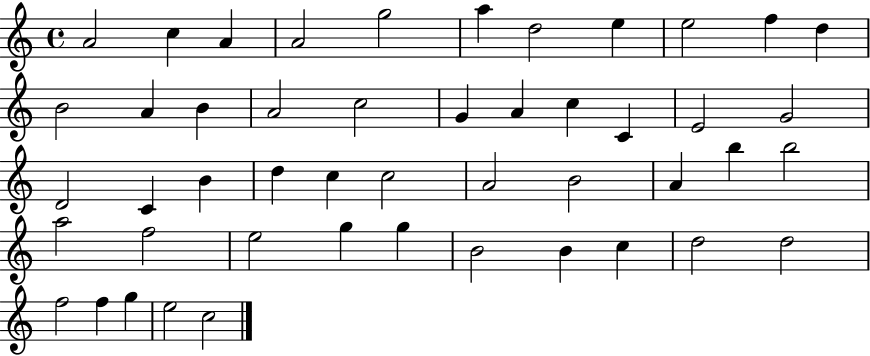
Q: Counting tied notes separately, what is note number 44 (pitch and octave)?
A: F5